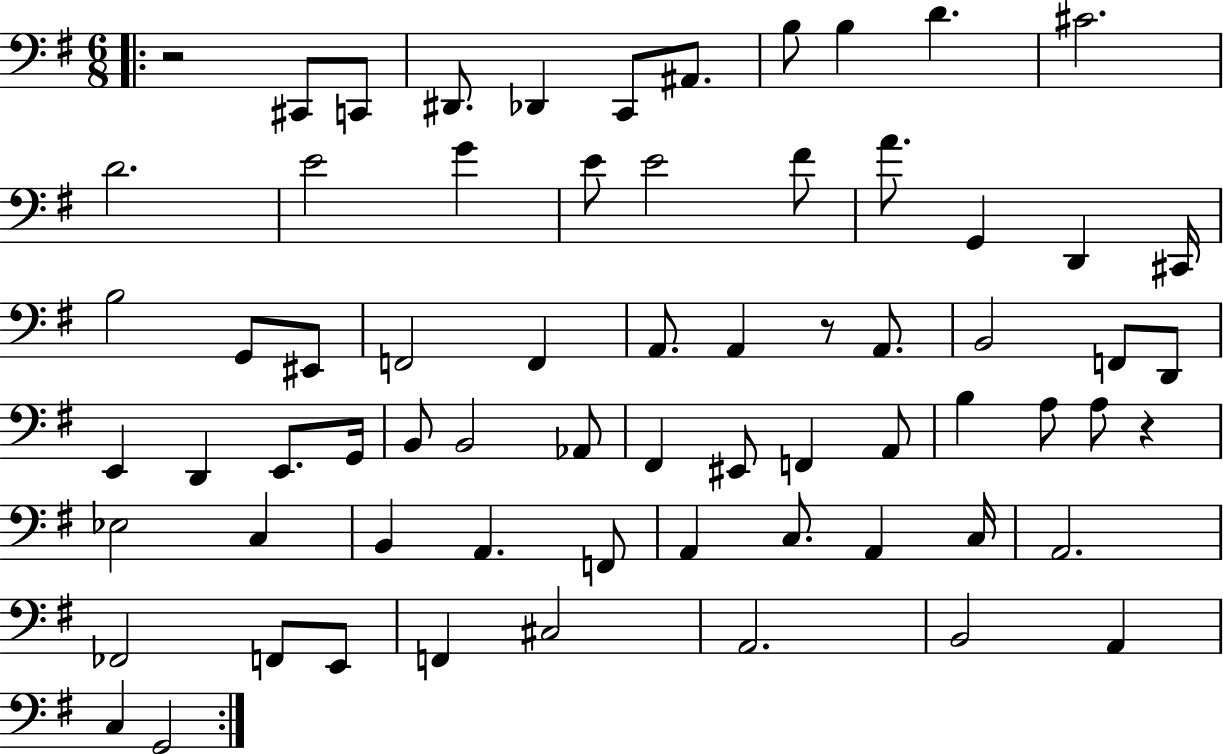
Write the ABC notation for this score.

X:1
T:
M:6/8
L:1/8
K:G clef=bass
|: z4 ^C,, =C,, | ^D,,3/2 _D,,2 C,, ^A,,3/2 | B, B,2 D3 | ^C6 |
D6 | E4 G2 | E E4 F | A3/2 G,,2 D,,2 ^C,,/2 |
B,4 G,, ^E,, | =F,,4 =F,,2 | A,,3/2 A,,2 z A,,3/2 | B,,4 =F,, D,, |
E,,2 D,,2 E,,3/2 G,,/2 | B,, B,,4 _A,, | F,,2 ^E,, =F,,2 A,, | B,2 A, A, z2 |
_E,4 C,2 | B,,2 A,,3 =F,, | A,,2 C,3/2 A,,2 C,/2 | A,,6 |
_F,,4 =F,, E,, | =F,,2 ^C,4 | A,,6 | B,,4 A,,2 |
C,2 G,,4 :|